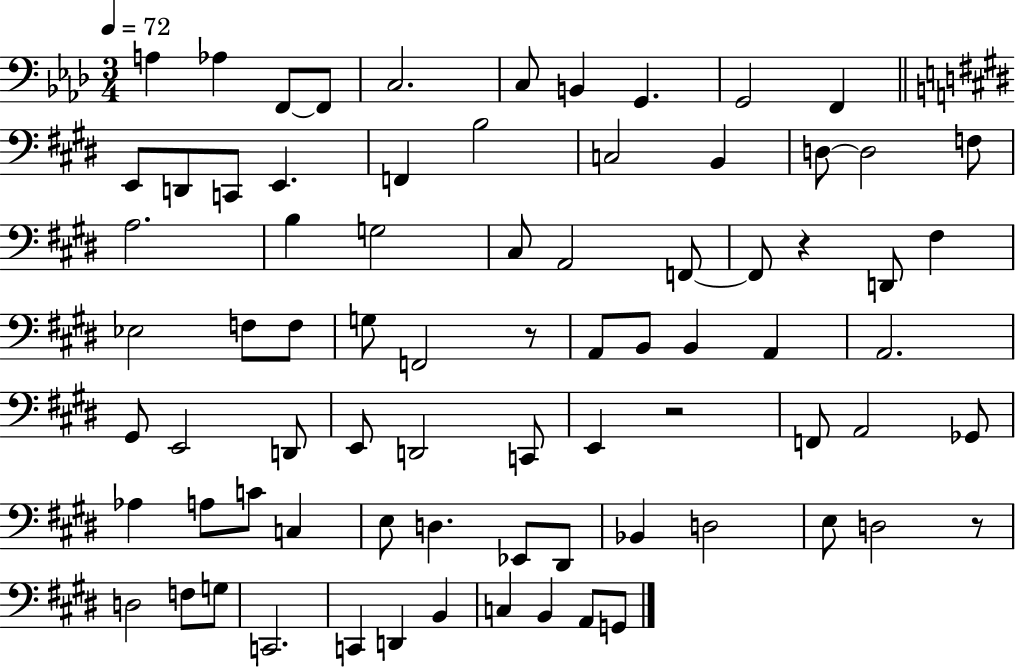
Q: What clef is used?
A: bass